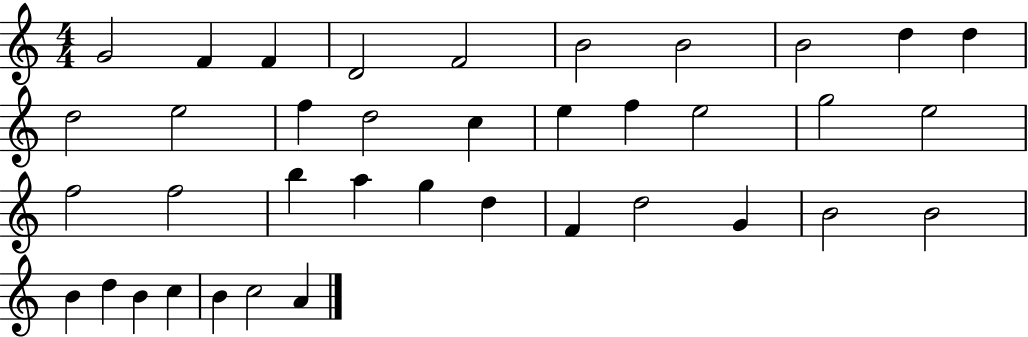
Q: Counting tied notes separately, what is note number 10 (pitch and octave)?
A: D5